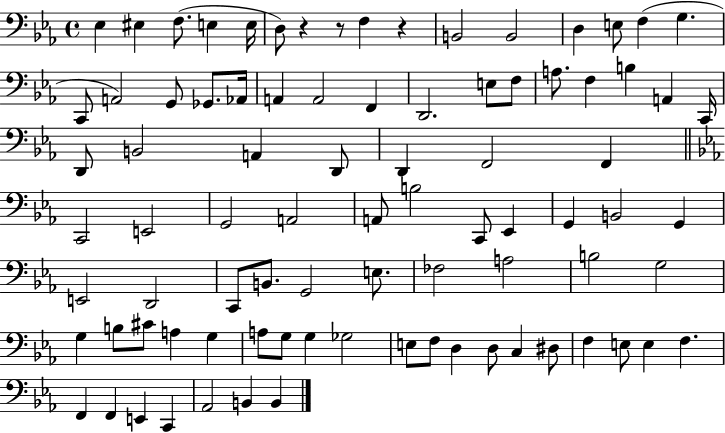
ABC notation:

X:1
T:
M:C
L:1/8
K:Eb clef=bass
E,2 ^E,2 (F,3/2 =E,2 =E,/2 | D,) z2 z F,2 z2 | =B,,4 =B,,4 | D,2 =E, (F,2 G,3 |
C,, =A,,4) G,, _G,,3/2 _A,,/2 | =A,,2 =A,,4 F,,2 | D,,6 =E, F, | =A,3/2 F,2 =B,2 =A,,2 C,,/2 |
D,, =B,,4 =A,,2 D,, | D,,2 F,,4 F,,2 ||
K:Cm clef=bass
C,,4 =E,,4 | G,,4 =A,,4 | =A,, =B,4 C,, E,,2 | G,,2 =B,,4 G,,2 |
=E,,4 D,,4 | C,, =B,,3/2 G,,4 =E,3/2 | _F,4 =A,4 | =B,4 G,4 |
G,2 =B, ^C =A,2 G,2 | =A, G, G,2 _G,4 | =E, F, D,2 D, C,2 ^D, | F,2 =E, =E,2 F,3 |
F,,2 F,,2 =E,,2 C,,2 | A,,4 =B,,2 =B,,2 |]